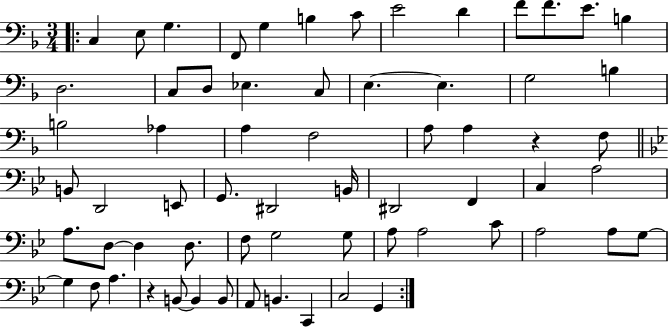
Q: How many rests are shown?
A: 2